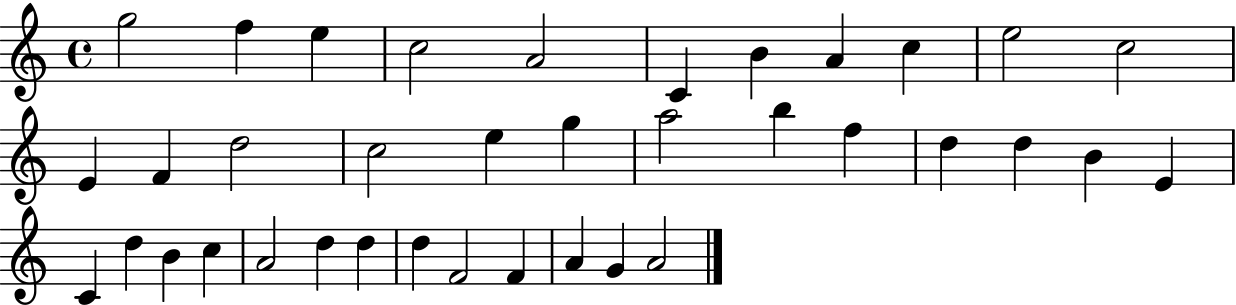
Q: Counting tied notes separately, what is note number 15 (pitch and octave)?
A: C5